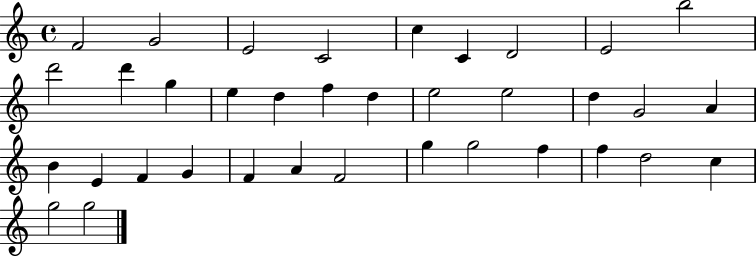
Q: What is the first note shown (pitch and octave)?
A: F4